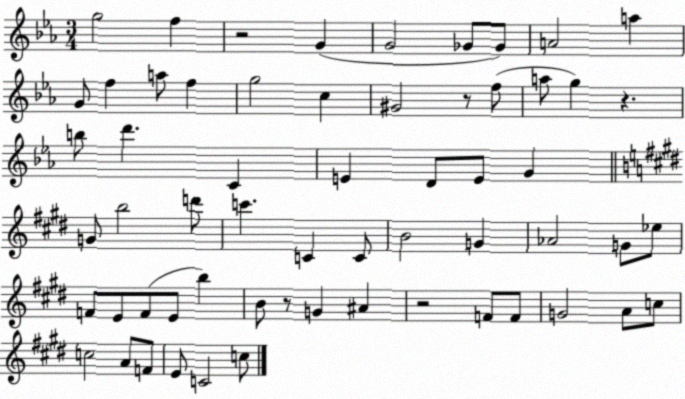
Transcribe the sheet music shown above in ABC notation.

X:1
T:
M:3/4
L:1/8
K:Eb
g4 f2 | z4 (G2 | G4 _G _G) | =A4 =a2 |
G f2 =a f2 | g4 c2 | ^G4 z (f | =a g2) z3 |
=b d'3 C2 | =E2 D =E G2 ||
K:E
=G b4 =d' | =c'3 =C2 =C | B4 =G2 | _A4 =G _e |
=F E (=F E b2) | B z =G2 ^A2 | z4 =F =F | =G4 A =c |
=c4 A =F | E =C4 =c |]